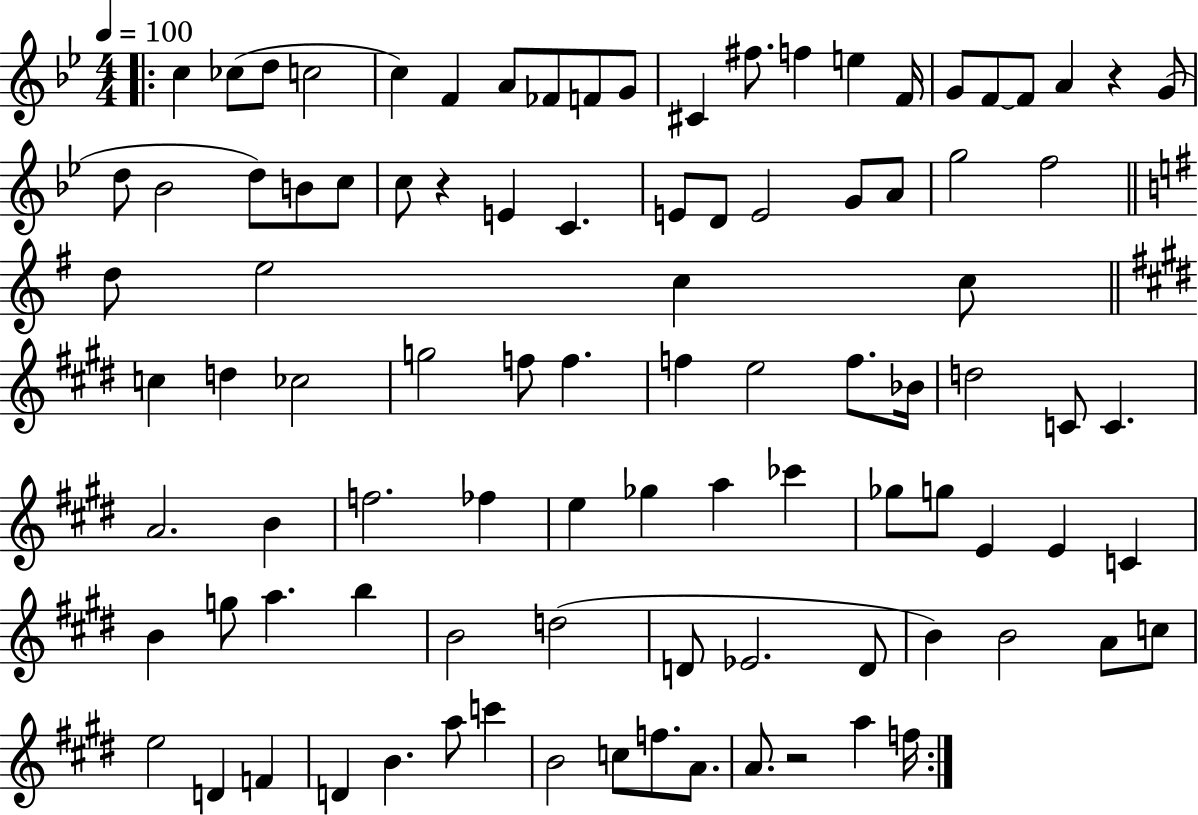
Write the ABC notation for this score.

X:1
T:
M:4/4
L:1/8
Q:1/4=100
K:Bb
|: c2 (_c d =c4 | c2) F2 A _F =F G | ^C2 ^f3/2 =f2 =e2 =F/2 | G F- F A2 z2 (G |
d B4 d) =B c | c z2 =E2 C3 | =E D =E4 G A | g4 f4 ||
K:G
d e4 c2 c ||
K:E
=c2 =d2 _c4 | =g4 =f =f3 | =f2 e4 =f3/2 _B/2 | =d4 =C =C3 |
A6 B2 | =f6 _f2 | e2 _g2 a2 _c'2 | _g =g E2 E2 =C2 |
B2 =g a3 b2 | B4 (=d4 | =D _E6 =D | B2) B4 A =c |
e4 =D2 =F2 | =D2 B3 a =c'2 | B4 =c =f3/2 A3/2 | A3/2 z4 a2 =f/2 :|